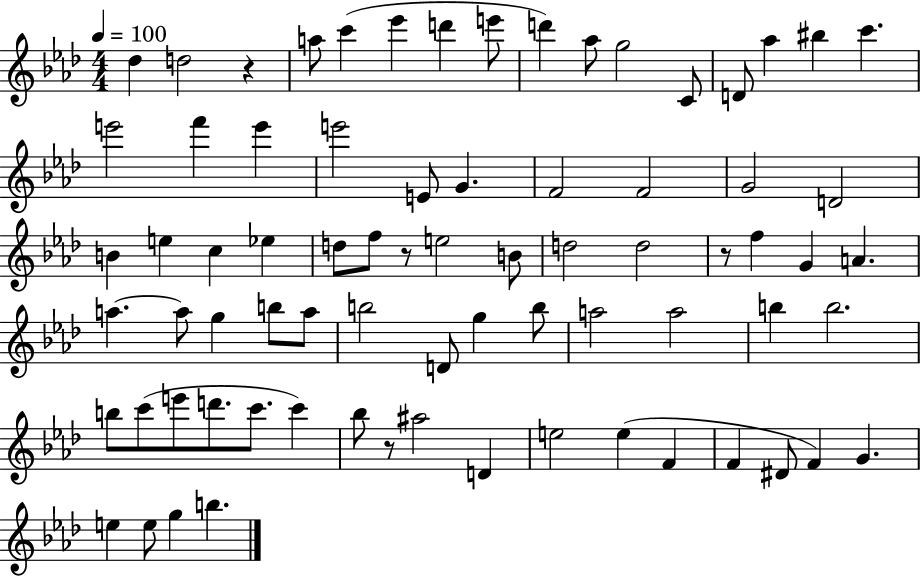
Db5/q D5/h R/q A5/e C6/q Eb6/q D6/q E6/e D6/q Ab5/e G5/h C4/e D4/e Ab5/q B#5/q C6/q. E6/h F6/q E6/q E6/h E4/e G4/q. F4/h F4/h G4/h D4/h B4/q E5/q C5/q Eb5/q D5/e F5/e R/e E5/h B4/e D5/h D5/h R/e F5/q G4/q A4/q. A5/q. A5/e G5/q B5/e A5/e B5/h D4/e G5/q B5/e A5/h A5/h B5/q B5/h. B5/e C6/e E6/e D6/e. C6/e. C6/q Bb5/e R/e A#5/h D4/q E5/h E5/q F4/q F4/q D#4/e F4/q G4/q. E5/q E5/e G5/q B5/q.